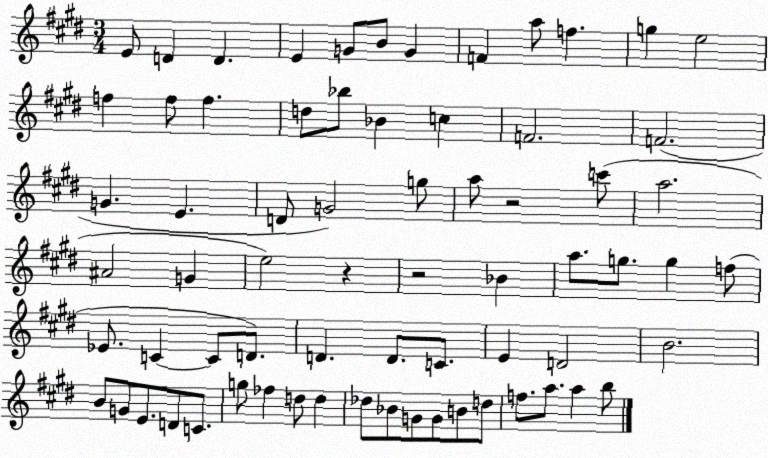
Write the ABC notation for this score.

X:1
T:
M:3/4
L:1/8
K:E
E =D2 =D3 | E2 =G B =G2 | =F2 a =f3 | =g2 e4 |
=f2 =f =f3 | =d _b _B2 =c2 | =F6 | (=F6 |
=G3 E3 | =D =G4) =g | a z4 (=c' | a6 |
^A4 =G2 | e4) z2 | z4 _B2 | a3/2 =g3/2 =g2 (=f |
_E3/2 =C2- =C =D3/2) | =D3 =D3/2 =C3/2 | E2 =D4 | B6 |
B =G E3/2 =D =C3/2 | =g _f2 =d =d2 | _d _B =G =G =B =d | =f3/2 a3/2 a2 b |]